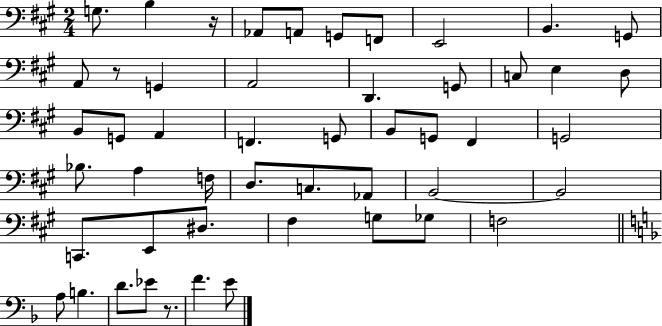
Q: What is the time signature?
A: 2/4